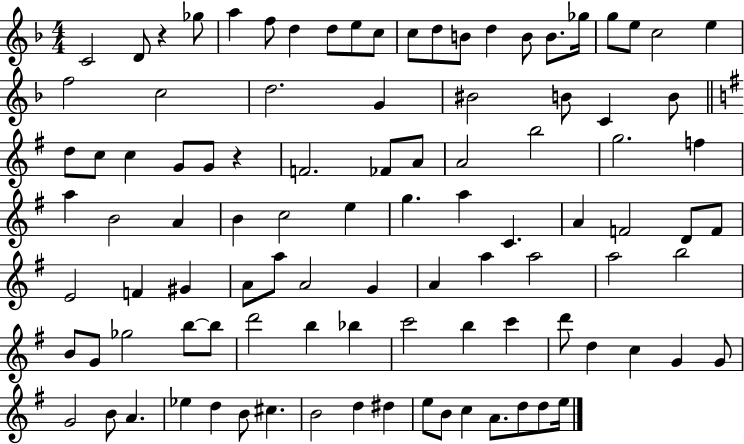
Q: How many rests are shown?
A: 2